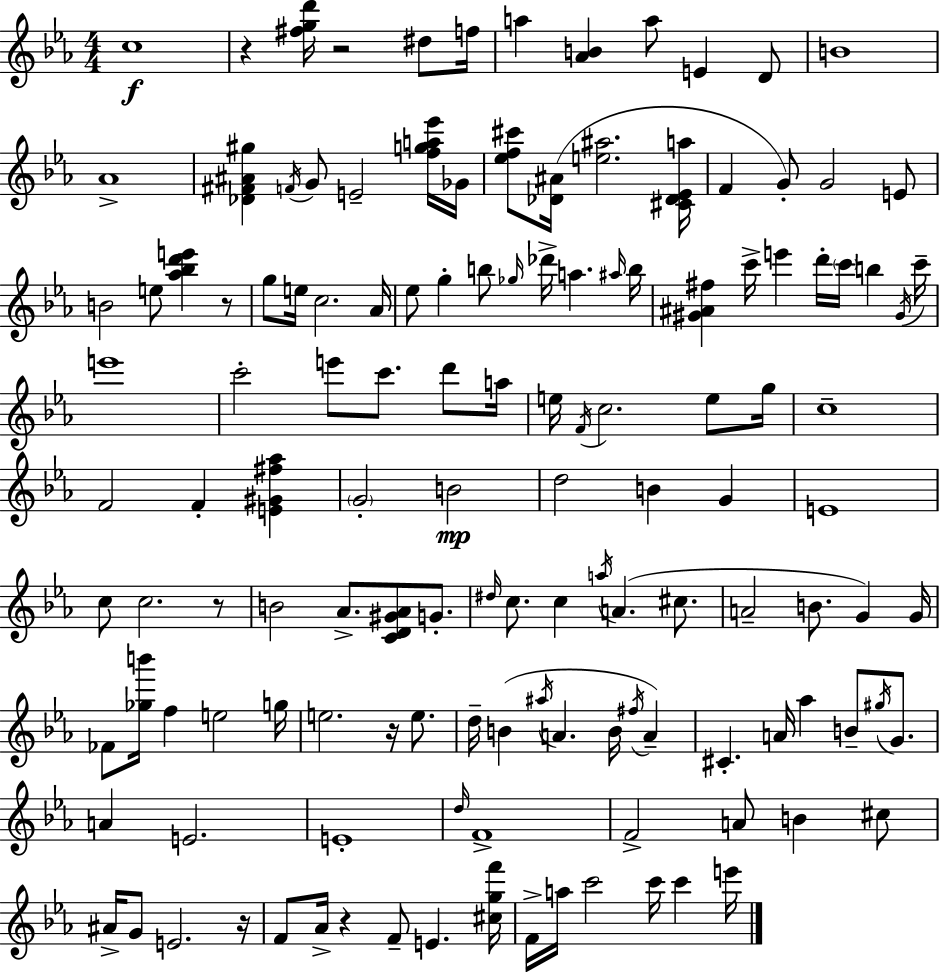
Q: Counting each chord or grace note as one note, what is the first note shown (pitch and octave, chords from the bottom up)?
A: C5